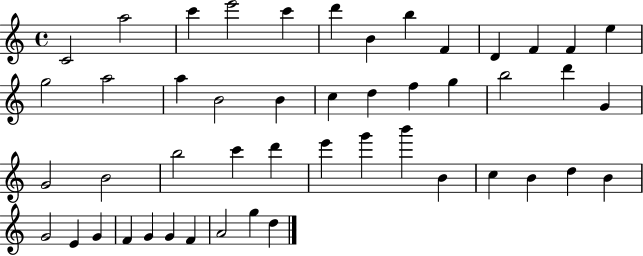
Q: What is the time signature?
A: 4/4